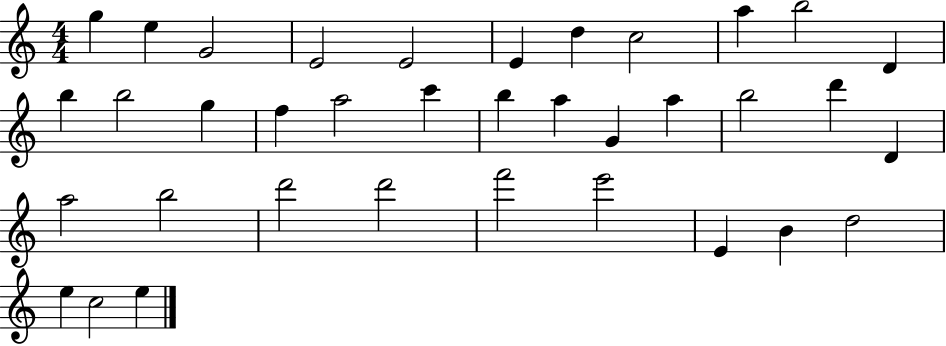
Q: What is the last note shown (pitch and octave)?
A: E5